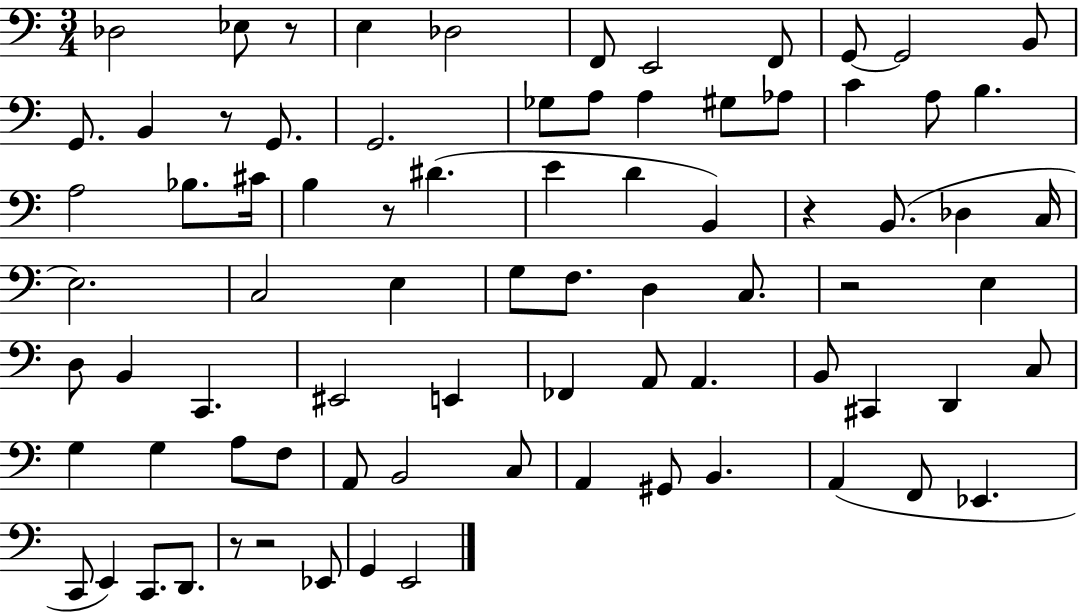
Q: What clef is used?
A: bass